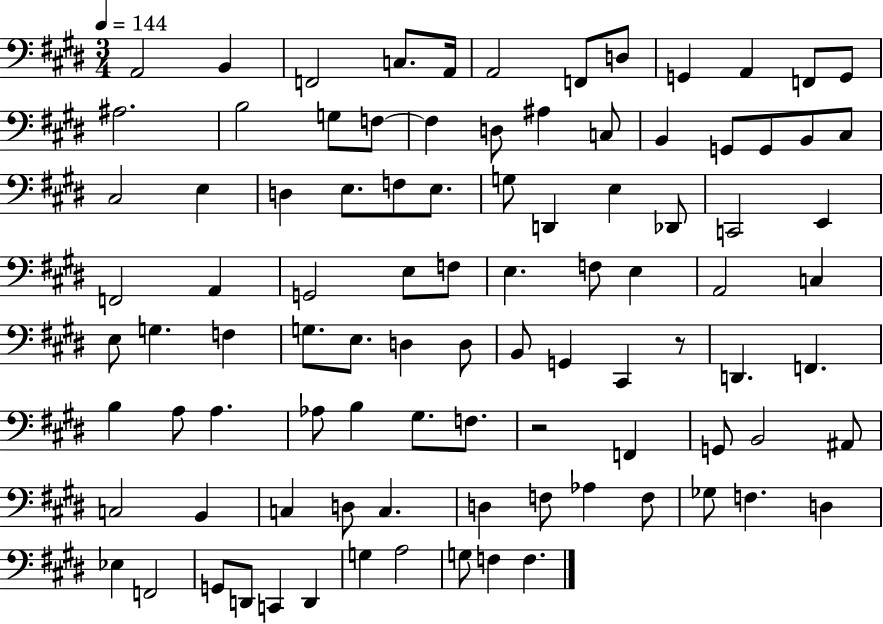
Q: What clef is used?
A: bass